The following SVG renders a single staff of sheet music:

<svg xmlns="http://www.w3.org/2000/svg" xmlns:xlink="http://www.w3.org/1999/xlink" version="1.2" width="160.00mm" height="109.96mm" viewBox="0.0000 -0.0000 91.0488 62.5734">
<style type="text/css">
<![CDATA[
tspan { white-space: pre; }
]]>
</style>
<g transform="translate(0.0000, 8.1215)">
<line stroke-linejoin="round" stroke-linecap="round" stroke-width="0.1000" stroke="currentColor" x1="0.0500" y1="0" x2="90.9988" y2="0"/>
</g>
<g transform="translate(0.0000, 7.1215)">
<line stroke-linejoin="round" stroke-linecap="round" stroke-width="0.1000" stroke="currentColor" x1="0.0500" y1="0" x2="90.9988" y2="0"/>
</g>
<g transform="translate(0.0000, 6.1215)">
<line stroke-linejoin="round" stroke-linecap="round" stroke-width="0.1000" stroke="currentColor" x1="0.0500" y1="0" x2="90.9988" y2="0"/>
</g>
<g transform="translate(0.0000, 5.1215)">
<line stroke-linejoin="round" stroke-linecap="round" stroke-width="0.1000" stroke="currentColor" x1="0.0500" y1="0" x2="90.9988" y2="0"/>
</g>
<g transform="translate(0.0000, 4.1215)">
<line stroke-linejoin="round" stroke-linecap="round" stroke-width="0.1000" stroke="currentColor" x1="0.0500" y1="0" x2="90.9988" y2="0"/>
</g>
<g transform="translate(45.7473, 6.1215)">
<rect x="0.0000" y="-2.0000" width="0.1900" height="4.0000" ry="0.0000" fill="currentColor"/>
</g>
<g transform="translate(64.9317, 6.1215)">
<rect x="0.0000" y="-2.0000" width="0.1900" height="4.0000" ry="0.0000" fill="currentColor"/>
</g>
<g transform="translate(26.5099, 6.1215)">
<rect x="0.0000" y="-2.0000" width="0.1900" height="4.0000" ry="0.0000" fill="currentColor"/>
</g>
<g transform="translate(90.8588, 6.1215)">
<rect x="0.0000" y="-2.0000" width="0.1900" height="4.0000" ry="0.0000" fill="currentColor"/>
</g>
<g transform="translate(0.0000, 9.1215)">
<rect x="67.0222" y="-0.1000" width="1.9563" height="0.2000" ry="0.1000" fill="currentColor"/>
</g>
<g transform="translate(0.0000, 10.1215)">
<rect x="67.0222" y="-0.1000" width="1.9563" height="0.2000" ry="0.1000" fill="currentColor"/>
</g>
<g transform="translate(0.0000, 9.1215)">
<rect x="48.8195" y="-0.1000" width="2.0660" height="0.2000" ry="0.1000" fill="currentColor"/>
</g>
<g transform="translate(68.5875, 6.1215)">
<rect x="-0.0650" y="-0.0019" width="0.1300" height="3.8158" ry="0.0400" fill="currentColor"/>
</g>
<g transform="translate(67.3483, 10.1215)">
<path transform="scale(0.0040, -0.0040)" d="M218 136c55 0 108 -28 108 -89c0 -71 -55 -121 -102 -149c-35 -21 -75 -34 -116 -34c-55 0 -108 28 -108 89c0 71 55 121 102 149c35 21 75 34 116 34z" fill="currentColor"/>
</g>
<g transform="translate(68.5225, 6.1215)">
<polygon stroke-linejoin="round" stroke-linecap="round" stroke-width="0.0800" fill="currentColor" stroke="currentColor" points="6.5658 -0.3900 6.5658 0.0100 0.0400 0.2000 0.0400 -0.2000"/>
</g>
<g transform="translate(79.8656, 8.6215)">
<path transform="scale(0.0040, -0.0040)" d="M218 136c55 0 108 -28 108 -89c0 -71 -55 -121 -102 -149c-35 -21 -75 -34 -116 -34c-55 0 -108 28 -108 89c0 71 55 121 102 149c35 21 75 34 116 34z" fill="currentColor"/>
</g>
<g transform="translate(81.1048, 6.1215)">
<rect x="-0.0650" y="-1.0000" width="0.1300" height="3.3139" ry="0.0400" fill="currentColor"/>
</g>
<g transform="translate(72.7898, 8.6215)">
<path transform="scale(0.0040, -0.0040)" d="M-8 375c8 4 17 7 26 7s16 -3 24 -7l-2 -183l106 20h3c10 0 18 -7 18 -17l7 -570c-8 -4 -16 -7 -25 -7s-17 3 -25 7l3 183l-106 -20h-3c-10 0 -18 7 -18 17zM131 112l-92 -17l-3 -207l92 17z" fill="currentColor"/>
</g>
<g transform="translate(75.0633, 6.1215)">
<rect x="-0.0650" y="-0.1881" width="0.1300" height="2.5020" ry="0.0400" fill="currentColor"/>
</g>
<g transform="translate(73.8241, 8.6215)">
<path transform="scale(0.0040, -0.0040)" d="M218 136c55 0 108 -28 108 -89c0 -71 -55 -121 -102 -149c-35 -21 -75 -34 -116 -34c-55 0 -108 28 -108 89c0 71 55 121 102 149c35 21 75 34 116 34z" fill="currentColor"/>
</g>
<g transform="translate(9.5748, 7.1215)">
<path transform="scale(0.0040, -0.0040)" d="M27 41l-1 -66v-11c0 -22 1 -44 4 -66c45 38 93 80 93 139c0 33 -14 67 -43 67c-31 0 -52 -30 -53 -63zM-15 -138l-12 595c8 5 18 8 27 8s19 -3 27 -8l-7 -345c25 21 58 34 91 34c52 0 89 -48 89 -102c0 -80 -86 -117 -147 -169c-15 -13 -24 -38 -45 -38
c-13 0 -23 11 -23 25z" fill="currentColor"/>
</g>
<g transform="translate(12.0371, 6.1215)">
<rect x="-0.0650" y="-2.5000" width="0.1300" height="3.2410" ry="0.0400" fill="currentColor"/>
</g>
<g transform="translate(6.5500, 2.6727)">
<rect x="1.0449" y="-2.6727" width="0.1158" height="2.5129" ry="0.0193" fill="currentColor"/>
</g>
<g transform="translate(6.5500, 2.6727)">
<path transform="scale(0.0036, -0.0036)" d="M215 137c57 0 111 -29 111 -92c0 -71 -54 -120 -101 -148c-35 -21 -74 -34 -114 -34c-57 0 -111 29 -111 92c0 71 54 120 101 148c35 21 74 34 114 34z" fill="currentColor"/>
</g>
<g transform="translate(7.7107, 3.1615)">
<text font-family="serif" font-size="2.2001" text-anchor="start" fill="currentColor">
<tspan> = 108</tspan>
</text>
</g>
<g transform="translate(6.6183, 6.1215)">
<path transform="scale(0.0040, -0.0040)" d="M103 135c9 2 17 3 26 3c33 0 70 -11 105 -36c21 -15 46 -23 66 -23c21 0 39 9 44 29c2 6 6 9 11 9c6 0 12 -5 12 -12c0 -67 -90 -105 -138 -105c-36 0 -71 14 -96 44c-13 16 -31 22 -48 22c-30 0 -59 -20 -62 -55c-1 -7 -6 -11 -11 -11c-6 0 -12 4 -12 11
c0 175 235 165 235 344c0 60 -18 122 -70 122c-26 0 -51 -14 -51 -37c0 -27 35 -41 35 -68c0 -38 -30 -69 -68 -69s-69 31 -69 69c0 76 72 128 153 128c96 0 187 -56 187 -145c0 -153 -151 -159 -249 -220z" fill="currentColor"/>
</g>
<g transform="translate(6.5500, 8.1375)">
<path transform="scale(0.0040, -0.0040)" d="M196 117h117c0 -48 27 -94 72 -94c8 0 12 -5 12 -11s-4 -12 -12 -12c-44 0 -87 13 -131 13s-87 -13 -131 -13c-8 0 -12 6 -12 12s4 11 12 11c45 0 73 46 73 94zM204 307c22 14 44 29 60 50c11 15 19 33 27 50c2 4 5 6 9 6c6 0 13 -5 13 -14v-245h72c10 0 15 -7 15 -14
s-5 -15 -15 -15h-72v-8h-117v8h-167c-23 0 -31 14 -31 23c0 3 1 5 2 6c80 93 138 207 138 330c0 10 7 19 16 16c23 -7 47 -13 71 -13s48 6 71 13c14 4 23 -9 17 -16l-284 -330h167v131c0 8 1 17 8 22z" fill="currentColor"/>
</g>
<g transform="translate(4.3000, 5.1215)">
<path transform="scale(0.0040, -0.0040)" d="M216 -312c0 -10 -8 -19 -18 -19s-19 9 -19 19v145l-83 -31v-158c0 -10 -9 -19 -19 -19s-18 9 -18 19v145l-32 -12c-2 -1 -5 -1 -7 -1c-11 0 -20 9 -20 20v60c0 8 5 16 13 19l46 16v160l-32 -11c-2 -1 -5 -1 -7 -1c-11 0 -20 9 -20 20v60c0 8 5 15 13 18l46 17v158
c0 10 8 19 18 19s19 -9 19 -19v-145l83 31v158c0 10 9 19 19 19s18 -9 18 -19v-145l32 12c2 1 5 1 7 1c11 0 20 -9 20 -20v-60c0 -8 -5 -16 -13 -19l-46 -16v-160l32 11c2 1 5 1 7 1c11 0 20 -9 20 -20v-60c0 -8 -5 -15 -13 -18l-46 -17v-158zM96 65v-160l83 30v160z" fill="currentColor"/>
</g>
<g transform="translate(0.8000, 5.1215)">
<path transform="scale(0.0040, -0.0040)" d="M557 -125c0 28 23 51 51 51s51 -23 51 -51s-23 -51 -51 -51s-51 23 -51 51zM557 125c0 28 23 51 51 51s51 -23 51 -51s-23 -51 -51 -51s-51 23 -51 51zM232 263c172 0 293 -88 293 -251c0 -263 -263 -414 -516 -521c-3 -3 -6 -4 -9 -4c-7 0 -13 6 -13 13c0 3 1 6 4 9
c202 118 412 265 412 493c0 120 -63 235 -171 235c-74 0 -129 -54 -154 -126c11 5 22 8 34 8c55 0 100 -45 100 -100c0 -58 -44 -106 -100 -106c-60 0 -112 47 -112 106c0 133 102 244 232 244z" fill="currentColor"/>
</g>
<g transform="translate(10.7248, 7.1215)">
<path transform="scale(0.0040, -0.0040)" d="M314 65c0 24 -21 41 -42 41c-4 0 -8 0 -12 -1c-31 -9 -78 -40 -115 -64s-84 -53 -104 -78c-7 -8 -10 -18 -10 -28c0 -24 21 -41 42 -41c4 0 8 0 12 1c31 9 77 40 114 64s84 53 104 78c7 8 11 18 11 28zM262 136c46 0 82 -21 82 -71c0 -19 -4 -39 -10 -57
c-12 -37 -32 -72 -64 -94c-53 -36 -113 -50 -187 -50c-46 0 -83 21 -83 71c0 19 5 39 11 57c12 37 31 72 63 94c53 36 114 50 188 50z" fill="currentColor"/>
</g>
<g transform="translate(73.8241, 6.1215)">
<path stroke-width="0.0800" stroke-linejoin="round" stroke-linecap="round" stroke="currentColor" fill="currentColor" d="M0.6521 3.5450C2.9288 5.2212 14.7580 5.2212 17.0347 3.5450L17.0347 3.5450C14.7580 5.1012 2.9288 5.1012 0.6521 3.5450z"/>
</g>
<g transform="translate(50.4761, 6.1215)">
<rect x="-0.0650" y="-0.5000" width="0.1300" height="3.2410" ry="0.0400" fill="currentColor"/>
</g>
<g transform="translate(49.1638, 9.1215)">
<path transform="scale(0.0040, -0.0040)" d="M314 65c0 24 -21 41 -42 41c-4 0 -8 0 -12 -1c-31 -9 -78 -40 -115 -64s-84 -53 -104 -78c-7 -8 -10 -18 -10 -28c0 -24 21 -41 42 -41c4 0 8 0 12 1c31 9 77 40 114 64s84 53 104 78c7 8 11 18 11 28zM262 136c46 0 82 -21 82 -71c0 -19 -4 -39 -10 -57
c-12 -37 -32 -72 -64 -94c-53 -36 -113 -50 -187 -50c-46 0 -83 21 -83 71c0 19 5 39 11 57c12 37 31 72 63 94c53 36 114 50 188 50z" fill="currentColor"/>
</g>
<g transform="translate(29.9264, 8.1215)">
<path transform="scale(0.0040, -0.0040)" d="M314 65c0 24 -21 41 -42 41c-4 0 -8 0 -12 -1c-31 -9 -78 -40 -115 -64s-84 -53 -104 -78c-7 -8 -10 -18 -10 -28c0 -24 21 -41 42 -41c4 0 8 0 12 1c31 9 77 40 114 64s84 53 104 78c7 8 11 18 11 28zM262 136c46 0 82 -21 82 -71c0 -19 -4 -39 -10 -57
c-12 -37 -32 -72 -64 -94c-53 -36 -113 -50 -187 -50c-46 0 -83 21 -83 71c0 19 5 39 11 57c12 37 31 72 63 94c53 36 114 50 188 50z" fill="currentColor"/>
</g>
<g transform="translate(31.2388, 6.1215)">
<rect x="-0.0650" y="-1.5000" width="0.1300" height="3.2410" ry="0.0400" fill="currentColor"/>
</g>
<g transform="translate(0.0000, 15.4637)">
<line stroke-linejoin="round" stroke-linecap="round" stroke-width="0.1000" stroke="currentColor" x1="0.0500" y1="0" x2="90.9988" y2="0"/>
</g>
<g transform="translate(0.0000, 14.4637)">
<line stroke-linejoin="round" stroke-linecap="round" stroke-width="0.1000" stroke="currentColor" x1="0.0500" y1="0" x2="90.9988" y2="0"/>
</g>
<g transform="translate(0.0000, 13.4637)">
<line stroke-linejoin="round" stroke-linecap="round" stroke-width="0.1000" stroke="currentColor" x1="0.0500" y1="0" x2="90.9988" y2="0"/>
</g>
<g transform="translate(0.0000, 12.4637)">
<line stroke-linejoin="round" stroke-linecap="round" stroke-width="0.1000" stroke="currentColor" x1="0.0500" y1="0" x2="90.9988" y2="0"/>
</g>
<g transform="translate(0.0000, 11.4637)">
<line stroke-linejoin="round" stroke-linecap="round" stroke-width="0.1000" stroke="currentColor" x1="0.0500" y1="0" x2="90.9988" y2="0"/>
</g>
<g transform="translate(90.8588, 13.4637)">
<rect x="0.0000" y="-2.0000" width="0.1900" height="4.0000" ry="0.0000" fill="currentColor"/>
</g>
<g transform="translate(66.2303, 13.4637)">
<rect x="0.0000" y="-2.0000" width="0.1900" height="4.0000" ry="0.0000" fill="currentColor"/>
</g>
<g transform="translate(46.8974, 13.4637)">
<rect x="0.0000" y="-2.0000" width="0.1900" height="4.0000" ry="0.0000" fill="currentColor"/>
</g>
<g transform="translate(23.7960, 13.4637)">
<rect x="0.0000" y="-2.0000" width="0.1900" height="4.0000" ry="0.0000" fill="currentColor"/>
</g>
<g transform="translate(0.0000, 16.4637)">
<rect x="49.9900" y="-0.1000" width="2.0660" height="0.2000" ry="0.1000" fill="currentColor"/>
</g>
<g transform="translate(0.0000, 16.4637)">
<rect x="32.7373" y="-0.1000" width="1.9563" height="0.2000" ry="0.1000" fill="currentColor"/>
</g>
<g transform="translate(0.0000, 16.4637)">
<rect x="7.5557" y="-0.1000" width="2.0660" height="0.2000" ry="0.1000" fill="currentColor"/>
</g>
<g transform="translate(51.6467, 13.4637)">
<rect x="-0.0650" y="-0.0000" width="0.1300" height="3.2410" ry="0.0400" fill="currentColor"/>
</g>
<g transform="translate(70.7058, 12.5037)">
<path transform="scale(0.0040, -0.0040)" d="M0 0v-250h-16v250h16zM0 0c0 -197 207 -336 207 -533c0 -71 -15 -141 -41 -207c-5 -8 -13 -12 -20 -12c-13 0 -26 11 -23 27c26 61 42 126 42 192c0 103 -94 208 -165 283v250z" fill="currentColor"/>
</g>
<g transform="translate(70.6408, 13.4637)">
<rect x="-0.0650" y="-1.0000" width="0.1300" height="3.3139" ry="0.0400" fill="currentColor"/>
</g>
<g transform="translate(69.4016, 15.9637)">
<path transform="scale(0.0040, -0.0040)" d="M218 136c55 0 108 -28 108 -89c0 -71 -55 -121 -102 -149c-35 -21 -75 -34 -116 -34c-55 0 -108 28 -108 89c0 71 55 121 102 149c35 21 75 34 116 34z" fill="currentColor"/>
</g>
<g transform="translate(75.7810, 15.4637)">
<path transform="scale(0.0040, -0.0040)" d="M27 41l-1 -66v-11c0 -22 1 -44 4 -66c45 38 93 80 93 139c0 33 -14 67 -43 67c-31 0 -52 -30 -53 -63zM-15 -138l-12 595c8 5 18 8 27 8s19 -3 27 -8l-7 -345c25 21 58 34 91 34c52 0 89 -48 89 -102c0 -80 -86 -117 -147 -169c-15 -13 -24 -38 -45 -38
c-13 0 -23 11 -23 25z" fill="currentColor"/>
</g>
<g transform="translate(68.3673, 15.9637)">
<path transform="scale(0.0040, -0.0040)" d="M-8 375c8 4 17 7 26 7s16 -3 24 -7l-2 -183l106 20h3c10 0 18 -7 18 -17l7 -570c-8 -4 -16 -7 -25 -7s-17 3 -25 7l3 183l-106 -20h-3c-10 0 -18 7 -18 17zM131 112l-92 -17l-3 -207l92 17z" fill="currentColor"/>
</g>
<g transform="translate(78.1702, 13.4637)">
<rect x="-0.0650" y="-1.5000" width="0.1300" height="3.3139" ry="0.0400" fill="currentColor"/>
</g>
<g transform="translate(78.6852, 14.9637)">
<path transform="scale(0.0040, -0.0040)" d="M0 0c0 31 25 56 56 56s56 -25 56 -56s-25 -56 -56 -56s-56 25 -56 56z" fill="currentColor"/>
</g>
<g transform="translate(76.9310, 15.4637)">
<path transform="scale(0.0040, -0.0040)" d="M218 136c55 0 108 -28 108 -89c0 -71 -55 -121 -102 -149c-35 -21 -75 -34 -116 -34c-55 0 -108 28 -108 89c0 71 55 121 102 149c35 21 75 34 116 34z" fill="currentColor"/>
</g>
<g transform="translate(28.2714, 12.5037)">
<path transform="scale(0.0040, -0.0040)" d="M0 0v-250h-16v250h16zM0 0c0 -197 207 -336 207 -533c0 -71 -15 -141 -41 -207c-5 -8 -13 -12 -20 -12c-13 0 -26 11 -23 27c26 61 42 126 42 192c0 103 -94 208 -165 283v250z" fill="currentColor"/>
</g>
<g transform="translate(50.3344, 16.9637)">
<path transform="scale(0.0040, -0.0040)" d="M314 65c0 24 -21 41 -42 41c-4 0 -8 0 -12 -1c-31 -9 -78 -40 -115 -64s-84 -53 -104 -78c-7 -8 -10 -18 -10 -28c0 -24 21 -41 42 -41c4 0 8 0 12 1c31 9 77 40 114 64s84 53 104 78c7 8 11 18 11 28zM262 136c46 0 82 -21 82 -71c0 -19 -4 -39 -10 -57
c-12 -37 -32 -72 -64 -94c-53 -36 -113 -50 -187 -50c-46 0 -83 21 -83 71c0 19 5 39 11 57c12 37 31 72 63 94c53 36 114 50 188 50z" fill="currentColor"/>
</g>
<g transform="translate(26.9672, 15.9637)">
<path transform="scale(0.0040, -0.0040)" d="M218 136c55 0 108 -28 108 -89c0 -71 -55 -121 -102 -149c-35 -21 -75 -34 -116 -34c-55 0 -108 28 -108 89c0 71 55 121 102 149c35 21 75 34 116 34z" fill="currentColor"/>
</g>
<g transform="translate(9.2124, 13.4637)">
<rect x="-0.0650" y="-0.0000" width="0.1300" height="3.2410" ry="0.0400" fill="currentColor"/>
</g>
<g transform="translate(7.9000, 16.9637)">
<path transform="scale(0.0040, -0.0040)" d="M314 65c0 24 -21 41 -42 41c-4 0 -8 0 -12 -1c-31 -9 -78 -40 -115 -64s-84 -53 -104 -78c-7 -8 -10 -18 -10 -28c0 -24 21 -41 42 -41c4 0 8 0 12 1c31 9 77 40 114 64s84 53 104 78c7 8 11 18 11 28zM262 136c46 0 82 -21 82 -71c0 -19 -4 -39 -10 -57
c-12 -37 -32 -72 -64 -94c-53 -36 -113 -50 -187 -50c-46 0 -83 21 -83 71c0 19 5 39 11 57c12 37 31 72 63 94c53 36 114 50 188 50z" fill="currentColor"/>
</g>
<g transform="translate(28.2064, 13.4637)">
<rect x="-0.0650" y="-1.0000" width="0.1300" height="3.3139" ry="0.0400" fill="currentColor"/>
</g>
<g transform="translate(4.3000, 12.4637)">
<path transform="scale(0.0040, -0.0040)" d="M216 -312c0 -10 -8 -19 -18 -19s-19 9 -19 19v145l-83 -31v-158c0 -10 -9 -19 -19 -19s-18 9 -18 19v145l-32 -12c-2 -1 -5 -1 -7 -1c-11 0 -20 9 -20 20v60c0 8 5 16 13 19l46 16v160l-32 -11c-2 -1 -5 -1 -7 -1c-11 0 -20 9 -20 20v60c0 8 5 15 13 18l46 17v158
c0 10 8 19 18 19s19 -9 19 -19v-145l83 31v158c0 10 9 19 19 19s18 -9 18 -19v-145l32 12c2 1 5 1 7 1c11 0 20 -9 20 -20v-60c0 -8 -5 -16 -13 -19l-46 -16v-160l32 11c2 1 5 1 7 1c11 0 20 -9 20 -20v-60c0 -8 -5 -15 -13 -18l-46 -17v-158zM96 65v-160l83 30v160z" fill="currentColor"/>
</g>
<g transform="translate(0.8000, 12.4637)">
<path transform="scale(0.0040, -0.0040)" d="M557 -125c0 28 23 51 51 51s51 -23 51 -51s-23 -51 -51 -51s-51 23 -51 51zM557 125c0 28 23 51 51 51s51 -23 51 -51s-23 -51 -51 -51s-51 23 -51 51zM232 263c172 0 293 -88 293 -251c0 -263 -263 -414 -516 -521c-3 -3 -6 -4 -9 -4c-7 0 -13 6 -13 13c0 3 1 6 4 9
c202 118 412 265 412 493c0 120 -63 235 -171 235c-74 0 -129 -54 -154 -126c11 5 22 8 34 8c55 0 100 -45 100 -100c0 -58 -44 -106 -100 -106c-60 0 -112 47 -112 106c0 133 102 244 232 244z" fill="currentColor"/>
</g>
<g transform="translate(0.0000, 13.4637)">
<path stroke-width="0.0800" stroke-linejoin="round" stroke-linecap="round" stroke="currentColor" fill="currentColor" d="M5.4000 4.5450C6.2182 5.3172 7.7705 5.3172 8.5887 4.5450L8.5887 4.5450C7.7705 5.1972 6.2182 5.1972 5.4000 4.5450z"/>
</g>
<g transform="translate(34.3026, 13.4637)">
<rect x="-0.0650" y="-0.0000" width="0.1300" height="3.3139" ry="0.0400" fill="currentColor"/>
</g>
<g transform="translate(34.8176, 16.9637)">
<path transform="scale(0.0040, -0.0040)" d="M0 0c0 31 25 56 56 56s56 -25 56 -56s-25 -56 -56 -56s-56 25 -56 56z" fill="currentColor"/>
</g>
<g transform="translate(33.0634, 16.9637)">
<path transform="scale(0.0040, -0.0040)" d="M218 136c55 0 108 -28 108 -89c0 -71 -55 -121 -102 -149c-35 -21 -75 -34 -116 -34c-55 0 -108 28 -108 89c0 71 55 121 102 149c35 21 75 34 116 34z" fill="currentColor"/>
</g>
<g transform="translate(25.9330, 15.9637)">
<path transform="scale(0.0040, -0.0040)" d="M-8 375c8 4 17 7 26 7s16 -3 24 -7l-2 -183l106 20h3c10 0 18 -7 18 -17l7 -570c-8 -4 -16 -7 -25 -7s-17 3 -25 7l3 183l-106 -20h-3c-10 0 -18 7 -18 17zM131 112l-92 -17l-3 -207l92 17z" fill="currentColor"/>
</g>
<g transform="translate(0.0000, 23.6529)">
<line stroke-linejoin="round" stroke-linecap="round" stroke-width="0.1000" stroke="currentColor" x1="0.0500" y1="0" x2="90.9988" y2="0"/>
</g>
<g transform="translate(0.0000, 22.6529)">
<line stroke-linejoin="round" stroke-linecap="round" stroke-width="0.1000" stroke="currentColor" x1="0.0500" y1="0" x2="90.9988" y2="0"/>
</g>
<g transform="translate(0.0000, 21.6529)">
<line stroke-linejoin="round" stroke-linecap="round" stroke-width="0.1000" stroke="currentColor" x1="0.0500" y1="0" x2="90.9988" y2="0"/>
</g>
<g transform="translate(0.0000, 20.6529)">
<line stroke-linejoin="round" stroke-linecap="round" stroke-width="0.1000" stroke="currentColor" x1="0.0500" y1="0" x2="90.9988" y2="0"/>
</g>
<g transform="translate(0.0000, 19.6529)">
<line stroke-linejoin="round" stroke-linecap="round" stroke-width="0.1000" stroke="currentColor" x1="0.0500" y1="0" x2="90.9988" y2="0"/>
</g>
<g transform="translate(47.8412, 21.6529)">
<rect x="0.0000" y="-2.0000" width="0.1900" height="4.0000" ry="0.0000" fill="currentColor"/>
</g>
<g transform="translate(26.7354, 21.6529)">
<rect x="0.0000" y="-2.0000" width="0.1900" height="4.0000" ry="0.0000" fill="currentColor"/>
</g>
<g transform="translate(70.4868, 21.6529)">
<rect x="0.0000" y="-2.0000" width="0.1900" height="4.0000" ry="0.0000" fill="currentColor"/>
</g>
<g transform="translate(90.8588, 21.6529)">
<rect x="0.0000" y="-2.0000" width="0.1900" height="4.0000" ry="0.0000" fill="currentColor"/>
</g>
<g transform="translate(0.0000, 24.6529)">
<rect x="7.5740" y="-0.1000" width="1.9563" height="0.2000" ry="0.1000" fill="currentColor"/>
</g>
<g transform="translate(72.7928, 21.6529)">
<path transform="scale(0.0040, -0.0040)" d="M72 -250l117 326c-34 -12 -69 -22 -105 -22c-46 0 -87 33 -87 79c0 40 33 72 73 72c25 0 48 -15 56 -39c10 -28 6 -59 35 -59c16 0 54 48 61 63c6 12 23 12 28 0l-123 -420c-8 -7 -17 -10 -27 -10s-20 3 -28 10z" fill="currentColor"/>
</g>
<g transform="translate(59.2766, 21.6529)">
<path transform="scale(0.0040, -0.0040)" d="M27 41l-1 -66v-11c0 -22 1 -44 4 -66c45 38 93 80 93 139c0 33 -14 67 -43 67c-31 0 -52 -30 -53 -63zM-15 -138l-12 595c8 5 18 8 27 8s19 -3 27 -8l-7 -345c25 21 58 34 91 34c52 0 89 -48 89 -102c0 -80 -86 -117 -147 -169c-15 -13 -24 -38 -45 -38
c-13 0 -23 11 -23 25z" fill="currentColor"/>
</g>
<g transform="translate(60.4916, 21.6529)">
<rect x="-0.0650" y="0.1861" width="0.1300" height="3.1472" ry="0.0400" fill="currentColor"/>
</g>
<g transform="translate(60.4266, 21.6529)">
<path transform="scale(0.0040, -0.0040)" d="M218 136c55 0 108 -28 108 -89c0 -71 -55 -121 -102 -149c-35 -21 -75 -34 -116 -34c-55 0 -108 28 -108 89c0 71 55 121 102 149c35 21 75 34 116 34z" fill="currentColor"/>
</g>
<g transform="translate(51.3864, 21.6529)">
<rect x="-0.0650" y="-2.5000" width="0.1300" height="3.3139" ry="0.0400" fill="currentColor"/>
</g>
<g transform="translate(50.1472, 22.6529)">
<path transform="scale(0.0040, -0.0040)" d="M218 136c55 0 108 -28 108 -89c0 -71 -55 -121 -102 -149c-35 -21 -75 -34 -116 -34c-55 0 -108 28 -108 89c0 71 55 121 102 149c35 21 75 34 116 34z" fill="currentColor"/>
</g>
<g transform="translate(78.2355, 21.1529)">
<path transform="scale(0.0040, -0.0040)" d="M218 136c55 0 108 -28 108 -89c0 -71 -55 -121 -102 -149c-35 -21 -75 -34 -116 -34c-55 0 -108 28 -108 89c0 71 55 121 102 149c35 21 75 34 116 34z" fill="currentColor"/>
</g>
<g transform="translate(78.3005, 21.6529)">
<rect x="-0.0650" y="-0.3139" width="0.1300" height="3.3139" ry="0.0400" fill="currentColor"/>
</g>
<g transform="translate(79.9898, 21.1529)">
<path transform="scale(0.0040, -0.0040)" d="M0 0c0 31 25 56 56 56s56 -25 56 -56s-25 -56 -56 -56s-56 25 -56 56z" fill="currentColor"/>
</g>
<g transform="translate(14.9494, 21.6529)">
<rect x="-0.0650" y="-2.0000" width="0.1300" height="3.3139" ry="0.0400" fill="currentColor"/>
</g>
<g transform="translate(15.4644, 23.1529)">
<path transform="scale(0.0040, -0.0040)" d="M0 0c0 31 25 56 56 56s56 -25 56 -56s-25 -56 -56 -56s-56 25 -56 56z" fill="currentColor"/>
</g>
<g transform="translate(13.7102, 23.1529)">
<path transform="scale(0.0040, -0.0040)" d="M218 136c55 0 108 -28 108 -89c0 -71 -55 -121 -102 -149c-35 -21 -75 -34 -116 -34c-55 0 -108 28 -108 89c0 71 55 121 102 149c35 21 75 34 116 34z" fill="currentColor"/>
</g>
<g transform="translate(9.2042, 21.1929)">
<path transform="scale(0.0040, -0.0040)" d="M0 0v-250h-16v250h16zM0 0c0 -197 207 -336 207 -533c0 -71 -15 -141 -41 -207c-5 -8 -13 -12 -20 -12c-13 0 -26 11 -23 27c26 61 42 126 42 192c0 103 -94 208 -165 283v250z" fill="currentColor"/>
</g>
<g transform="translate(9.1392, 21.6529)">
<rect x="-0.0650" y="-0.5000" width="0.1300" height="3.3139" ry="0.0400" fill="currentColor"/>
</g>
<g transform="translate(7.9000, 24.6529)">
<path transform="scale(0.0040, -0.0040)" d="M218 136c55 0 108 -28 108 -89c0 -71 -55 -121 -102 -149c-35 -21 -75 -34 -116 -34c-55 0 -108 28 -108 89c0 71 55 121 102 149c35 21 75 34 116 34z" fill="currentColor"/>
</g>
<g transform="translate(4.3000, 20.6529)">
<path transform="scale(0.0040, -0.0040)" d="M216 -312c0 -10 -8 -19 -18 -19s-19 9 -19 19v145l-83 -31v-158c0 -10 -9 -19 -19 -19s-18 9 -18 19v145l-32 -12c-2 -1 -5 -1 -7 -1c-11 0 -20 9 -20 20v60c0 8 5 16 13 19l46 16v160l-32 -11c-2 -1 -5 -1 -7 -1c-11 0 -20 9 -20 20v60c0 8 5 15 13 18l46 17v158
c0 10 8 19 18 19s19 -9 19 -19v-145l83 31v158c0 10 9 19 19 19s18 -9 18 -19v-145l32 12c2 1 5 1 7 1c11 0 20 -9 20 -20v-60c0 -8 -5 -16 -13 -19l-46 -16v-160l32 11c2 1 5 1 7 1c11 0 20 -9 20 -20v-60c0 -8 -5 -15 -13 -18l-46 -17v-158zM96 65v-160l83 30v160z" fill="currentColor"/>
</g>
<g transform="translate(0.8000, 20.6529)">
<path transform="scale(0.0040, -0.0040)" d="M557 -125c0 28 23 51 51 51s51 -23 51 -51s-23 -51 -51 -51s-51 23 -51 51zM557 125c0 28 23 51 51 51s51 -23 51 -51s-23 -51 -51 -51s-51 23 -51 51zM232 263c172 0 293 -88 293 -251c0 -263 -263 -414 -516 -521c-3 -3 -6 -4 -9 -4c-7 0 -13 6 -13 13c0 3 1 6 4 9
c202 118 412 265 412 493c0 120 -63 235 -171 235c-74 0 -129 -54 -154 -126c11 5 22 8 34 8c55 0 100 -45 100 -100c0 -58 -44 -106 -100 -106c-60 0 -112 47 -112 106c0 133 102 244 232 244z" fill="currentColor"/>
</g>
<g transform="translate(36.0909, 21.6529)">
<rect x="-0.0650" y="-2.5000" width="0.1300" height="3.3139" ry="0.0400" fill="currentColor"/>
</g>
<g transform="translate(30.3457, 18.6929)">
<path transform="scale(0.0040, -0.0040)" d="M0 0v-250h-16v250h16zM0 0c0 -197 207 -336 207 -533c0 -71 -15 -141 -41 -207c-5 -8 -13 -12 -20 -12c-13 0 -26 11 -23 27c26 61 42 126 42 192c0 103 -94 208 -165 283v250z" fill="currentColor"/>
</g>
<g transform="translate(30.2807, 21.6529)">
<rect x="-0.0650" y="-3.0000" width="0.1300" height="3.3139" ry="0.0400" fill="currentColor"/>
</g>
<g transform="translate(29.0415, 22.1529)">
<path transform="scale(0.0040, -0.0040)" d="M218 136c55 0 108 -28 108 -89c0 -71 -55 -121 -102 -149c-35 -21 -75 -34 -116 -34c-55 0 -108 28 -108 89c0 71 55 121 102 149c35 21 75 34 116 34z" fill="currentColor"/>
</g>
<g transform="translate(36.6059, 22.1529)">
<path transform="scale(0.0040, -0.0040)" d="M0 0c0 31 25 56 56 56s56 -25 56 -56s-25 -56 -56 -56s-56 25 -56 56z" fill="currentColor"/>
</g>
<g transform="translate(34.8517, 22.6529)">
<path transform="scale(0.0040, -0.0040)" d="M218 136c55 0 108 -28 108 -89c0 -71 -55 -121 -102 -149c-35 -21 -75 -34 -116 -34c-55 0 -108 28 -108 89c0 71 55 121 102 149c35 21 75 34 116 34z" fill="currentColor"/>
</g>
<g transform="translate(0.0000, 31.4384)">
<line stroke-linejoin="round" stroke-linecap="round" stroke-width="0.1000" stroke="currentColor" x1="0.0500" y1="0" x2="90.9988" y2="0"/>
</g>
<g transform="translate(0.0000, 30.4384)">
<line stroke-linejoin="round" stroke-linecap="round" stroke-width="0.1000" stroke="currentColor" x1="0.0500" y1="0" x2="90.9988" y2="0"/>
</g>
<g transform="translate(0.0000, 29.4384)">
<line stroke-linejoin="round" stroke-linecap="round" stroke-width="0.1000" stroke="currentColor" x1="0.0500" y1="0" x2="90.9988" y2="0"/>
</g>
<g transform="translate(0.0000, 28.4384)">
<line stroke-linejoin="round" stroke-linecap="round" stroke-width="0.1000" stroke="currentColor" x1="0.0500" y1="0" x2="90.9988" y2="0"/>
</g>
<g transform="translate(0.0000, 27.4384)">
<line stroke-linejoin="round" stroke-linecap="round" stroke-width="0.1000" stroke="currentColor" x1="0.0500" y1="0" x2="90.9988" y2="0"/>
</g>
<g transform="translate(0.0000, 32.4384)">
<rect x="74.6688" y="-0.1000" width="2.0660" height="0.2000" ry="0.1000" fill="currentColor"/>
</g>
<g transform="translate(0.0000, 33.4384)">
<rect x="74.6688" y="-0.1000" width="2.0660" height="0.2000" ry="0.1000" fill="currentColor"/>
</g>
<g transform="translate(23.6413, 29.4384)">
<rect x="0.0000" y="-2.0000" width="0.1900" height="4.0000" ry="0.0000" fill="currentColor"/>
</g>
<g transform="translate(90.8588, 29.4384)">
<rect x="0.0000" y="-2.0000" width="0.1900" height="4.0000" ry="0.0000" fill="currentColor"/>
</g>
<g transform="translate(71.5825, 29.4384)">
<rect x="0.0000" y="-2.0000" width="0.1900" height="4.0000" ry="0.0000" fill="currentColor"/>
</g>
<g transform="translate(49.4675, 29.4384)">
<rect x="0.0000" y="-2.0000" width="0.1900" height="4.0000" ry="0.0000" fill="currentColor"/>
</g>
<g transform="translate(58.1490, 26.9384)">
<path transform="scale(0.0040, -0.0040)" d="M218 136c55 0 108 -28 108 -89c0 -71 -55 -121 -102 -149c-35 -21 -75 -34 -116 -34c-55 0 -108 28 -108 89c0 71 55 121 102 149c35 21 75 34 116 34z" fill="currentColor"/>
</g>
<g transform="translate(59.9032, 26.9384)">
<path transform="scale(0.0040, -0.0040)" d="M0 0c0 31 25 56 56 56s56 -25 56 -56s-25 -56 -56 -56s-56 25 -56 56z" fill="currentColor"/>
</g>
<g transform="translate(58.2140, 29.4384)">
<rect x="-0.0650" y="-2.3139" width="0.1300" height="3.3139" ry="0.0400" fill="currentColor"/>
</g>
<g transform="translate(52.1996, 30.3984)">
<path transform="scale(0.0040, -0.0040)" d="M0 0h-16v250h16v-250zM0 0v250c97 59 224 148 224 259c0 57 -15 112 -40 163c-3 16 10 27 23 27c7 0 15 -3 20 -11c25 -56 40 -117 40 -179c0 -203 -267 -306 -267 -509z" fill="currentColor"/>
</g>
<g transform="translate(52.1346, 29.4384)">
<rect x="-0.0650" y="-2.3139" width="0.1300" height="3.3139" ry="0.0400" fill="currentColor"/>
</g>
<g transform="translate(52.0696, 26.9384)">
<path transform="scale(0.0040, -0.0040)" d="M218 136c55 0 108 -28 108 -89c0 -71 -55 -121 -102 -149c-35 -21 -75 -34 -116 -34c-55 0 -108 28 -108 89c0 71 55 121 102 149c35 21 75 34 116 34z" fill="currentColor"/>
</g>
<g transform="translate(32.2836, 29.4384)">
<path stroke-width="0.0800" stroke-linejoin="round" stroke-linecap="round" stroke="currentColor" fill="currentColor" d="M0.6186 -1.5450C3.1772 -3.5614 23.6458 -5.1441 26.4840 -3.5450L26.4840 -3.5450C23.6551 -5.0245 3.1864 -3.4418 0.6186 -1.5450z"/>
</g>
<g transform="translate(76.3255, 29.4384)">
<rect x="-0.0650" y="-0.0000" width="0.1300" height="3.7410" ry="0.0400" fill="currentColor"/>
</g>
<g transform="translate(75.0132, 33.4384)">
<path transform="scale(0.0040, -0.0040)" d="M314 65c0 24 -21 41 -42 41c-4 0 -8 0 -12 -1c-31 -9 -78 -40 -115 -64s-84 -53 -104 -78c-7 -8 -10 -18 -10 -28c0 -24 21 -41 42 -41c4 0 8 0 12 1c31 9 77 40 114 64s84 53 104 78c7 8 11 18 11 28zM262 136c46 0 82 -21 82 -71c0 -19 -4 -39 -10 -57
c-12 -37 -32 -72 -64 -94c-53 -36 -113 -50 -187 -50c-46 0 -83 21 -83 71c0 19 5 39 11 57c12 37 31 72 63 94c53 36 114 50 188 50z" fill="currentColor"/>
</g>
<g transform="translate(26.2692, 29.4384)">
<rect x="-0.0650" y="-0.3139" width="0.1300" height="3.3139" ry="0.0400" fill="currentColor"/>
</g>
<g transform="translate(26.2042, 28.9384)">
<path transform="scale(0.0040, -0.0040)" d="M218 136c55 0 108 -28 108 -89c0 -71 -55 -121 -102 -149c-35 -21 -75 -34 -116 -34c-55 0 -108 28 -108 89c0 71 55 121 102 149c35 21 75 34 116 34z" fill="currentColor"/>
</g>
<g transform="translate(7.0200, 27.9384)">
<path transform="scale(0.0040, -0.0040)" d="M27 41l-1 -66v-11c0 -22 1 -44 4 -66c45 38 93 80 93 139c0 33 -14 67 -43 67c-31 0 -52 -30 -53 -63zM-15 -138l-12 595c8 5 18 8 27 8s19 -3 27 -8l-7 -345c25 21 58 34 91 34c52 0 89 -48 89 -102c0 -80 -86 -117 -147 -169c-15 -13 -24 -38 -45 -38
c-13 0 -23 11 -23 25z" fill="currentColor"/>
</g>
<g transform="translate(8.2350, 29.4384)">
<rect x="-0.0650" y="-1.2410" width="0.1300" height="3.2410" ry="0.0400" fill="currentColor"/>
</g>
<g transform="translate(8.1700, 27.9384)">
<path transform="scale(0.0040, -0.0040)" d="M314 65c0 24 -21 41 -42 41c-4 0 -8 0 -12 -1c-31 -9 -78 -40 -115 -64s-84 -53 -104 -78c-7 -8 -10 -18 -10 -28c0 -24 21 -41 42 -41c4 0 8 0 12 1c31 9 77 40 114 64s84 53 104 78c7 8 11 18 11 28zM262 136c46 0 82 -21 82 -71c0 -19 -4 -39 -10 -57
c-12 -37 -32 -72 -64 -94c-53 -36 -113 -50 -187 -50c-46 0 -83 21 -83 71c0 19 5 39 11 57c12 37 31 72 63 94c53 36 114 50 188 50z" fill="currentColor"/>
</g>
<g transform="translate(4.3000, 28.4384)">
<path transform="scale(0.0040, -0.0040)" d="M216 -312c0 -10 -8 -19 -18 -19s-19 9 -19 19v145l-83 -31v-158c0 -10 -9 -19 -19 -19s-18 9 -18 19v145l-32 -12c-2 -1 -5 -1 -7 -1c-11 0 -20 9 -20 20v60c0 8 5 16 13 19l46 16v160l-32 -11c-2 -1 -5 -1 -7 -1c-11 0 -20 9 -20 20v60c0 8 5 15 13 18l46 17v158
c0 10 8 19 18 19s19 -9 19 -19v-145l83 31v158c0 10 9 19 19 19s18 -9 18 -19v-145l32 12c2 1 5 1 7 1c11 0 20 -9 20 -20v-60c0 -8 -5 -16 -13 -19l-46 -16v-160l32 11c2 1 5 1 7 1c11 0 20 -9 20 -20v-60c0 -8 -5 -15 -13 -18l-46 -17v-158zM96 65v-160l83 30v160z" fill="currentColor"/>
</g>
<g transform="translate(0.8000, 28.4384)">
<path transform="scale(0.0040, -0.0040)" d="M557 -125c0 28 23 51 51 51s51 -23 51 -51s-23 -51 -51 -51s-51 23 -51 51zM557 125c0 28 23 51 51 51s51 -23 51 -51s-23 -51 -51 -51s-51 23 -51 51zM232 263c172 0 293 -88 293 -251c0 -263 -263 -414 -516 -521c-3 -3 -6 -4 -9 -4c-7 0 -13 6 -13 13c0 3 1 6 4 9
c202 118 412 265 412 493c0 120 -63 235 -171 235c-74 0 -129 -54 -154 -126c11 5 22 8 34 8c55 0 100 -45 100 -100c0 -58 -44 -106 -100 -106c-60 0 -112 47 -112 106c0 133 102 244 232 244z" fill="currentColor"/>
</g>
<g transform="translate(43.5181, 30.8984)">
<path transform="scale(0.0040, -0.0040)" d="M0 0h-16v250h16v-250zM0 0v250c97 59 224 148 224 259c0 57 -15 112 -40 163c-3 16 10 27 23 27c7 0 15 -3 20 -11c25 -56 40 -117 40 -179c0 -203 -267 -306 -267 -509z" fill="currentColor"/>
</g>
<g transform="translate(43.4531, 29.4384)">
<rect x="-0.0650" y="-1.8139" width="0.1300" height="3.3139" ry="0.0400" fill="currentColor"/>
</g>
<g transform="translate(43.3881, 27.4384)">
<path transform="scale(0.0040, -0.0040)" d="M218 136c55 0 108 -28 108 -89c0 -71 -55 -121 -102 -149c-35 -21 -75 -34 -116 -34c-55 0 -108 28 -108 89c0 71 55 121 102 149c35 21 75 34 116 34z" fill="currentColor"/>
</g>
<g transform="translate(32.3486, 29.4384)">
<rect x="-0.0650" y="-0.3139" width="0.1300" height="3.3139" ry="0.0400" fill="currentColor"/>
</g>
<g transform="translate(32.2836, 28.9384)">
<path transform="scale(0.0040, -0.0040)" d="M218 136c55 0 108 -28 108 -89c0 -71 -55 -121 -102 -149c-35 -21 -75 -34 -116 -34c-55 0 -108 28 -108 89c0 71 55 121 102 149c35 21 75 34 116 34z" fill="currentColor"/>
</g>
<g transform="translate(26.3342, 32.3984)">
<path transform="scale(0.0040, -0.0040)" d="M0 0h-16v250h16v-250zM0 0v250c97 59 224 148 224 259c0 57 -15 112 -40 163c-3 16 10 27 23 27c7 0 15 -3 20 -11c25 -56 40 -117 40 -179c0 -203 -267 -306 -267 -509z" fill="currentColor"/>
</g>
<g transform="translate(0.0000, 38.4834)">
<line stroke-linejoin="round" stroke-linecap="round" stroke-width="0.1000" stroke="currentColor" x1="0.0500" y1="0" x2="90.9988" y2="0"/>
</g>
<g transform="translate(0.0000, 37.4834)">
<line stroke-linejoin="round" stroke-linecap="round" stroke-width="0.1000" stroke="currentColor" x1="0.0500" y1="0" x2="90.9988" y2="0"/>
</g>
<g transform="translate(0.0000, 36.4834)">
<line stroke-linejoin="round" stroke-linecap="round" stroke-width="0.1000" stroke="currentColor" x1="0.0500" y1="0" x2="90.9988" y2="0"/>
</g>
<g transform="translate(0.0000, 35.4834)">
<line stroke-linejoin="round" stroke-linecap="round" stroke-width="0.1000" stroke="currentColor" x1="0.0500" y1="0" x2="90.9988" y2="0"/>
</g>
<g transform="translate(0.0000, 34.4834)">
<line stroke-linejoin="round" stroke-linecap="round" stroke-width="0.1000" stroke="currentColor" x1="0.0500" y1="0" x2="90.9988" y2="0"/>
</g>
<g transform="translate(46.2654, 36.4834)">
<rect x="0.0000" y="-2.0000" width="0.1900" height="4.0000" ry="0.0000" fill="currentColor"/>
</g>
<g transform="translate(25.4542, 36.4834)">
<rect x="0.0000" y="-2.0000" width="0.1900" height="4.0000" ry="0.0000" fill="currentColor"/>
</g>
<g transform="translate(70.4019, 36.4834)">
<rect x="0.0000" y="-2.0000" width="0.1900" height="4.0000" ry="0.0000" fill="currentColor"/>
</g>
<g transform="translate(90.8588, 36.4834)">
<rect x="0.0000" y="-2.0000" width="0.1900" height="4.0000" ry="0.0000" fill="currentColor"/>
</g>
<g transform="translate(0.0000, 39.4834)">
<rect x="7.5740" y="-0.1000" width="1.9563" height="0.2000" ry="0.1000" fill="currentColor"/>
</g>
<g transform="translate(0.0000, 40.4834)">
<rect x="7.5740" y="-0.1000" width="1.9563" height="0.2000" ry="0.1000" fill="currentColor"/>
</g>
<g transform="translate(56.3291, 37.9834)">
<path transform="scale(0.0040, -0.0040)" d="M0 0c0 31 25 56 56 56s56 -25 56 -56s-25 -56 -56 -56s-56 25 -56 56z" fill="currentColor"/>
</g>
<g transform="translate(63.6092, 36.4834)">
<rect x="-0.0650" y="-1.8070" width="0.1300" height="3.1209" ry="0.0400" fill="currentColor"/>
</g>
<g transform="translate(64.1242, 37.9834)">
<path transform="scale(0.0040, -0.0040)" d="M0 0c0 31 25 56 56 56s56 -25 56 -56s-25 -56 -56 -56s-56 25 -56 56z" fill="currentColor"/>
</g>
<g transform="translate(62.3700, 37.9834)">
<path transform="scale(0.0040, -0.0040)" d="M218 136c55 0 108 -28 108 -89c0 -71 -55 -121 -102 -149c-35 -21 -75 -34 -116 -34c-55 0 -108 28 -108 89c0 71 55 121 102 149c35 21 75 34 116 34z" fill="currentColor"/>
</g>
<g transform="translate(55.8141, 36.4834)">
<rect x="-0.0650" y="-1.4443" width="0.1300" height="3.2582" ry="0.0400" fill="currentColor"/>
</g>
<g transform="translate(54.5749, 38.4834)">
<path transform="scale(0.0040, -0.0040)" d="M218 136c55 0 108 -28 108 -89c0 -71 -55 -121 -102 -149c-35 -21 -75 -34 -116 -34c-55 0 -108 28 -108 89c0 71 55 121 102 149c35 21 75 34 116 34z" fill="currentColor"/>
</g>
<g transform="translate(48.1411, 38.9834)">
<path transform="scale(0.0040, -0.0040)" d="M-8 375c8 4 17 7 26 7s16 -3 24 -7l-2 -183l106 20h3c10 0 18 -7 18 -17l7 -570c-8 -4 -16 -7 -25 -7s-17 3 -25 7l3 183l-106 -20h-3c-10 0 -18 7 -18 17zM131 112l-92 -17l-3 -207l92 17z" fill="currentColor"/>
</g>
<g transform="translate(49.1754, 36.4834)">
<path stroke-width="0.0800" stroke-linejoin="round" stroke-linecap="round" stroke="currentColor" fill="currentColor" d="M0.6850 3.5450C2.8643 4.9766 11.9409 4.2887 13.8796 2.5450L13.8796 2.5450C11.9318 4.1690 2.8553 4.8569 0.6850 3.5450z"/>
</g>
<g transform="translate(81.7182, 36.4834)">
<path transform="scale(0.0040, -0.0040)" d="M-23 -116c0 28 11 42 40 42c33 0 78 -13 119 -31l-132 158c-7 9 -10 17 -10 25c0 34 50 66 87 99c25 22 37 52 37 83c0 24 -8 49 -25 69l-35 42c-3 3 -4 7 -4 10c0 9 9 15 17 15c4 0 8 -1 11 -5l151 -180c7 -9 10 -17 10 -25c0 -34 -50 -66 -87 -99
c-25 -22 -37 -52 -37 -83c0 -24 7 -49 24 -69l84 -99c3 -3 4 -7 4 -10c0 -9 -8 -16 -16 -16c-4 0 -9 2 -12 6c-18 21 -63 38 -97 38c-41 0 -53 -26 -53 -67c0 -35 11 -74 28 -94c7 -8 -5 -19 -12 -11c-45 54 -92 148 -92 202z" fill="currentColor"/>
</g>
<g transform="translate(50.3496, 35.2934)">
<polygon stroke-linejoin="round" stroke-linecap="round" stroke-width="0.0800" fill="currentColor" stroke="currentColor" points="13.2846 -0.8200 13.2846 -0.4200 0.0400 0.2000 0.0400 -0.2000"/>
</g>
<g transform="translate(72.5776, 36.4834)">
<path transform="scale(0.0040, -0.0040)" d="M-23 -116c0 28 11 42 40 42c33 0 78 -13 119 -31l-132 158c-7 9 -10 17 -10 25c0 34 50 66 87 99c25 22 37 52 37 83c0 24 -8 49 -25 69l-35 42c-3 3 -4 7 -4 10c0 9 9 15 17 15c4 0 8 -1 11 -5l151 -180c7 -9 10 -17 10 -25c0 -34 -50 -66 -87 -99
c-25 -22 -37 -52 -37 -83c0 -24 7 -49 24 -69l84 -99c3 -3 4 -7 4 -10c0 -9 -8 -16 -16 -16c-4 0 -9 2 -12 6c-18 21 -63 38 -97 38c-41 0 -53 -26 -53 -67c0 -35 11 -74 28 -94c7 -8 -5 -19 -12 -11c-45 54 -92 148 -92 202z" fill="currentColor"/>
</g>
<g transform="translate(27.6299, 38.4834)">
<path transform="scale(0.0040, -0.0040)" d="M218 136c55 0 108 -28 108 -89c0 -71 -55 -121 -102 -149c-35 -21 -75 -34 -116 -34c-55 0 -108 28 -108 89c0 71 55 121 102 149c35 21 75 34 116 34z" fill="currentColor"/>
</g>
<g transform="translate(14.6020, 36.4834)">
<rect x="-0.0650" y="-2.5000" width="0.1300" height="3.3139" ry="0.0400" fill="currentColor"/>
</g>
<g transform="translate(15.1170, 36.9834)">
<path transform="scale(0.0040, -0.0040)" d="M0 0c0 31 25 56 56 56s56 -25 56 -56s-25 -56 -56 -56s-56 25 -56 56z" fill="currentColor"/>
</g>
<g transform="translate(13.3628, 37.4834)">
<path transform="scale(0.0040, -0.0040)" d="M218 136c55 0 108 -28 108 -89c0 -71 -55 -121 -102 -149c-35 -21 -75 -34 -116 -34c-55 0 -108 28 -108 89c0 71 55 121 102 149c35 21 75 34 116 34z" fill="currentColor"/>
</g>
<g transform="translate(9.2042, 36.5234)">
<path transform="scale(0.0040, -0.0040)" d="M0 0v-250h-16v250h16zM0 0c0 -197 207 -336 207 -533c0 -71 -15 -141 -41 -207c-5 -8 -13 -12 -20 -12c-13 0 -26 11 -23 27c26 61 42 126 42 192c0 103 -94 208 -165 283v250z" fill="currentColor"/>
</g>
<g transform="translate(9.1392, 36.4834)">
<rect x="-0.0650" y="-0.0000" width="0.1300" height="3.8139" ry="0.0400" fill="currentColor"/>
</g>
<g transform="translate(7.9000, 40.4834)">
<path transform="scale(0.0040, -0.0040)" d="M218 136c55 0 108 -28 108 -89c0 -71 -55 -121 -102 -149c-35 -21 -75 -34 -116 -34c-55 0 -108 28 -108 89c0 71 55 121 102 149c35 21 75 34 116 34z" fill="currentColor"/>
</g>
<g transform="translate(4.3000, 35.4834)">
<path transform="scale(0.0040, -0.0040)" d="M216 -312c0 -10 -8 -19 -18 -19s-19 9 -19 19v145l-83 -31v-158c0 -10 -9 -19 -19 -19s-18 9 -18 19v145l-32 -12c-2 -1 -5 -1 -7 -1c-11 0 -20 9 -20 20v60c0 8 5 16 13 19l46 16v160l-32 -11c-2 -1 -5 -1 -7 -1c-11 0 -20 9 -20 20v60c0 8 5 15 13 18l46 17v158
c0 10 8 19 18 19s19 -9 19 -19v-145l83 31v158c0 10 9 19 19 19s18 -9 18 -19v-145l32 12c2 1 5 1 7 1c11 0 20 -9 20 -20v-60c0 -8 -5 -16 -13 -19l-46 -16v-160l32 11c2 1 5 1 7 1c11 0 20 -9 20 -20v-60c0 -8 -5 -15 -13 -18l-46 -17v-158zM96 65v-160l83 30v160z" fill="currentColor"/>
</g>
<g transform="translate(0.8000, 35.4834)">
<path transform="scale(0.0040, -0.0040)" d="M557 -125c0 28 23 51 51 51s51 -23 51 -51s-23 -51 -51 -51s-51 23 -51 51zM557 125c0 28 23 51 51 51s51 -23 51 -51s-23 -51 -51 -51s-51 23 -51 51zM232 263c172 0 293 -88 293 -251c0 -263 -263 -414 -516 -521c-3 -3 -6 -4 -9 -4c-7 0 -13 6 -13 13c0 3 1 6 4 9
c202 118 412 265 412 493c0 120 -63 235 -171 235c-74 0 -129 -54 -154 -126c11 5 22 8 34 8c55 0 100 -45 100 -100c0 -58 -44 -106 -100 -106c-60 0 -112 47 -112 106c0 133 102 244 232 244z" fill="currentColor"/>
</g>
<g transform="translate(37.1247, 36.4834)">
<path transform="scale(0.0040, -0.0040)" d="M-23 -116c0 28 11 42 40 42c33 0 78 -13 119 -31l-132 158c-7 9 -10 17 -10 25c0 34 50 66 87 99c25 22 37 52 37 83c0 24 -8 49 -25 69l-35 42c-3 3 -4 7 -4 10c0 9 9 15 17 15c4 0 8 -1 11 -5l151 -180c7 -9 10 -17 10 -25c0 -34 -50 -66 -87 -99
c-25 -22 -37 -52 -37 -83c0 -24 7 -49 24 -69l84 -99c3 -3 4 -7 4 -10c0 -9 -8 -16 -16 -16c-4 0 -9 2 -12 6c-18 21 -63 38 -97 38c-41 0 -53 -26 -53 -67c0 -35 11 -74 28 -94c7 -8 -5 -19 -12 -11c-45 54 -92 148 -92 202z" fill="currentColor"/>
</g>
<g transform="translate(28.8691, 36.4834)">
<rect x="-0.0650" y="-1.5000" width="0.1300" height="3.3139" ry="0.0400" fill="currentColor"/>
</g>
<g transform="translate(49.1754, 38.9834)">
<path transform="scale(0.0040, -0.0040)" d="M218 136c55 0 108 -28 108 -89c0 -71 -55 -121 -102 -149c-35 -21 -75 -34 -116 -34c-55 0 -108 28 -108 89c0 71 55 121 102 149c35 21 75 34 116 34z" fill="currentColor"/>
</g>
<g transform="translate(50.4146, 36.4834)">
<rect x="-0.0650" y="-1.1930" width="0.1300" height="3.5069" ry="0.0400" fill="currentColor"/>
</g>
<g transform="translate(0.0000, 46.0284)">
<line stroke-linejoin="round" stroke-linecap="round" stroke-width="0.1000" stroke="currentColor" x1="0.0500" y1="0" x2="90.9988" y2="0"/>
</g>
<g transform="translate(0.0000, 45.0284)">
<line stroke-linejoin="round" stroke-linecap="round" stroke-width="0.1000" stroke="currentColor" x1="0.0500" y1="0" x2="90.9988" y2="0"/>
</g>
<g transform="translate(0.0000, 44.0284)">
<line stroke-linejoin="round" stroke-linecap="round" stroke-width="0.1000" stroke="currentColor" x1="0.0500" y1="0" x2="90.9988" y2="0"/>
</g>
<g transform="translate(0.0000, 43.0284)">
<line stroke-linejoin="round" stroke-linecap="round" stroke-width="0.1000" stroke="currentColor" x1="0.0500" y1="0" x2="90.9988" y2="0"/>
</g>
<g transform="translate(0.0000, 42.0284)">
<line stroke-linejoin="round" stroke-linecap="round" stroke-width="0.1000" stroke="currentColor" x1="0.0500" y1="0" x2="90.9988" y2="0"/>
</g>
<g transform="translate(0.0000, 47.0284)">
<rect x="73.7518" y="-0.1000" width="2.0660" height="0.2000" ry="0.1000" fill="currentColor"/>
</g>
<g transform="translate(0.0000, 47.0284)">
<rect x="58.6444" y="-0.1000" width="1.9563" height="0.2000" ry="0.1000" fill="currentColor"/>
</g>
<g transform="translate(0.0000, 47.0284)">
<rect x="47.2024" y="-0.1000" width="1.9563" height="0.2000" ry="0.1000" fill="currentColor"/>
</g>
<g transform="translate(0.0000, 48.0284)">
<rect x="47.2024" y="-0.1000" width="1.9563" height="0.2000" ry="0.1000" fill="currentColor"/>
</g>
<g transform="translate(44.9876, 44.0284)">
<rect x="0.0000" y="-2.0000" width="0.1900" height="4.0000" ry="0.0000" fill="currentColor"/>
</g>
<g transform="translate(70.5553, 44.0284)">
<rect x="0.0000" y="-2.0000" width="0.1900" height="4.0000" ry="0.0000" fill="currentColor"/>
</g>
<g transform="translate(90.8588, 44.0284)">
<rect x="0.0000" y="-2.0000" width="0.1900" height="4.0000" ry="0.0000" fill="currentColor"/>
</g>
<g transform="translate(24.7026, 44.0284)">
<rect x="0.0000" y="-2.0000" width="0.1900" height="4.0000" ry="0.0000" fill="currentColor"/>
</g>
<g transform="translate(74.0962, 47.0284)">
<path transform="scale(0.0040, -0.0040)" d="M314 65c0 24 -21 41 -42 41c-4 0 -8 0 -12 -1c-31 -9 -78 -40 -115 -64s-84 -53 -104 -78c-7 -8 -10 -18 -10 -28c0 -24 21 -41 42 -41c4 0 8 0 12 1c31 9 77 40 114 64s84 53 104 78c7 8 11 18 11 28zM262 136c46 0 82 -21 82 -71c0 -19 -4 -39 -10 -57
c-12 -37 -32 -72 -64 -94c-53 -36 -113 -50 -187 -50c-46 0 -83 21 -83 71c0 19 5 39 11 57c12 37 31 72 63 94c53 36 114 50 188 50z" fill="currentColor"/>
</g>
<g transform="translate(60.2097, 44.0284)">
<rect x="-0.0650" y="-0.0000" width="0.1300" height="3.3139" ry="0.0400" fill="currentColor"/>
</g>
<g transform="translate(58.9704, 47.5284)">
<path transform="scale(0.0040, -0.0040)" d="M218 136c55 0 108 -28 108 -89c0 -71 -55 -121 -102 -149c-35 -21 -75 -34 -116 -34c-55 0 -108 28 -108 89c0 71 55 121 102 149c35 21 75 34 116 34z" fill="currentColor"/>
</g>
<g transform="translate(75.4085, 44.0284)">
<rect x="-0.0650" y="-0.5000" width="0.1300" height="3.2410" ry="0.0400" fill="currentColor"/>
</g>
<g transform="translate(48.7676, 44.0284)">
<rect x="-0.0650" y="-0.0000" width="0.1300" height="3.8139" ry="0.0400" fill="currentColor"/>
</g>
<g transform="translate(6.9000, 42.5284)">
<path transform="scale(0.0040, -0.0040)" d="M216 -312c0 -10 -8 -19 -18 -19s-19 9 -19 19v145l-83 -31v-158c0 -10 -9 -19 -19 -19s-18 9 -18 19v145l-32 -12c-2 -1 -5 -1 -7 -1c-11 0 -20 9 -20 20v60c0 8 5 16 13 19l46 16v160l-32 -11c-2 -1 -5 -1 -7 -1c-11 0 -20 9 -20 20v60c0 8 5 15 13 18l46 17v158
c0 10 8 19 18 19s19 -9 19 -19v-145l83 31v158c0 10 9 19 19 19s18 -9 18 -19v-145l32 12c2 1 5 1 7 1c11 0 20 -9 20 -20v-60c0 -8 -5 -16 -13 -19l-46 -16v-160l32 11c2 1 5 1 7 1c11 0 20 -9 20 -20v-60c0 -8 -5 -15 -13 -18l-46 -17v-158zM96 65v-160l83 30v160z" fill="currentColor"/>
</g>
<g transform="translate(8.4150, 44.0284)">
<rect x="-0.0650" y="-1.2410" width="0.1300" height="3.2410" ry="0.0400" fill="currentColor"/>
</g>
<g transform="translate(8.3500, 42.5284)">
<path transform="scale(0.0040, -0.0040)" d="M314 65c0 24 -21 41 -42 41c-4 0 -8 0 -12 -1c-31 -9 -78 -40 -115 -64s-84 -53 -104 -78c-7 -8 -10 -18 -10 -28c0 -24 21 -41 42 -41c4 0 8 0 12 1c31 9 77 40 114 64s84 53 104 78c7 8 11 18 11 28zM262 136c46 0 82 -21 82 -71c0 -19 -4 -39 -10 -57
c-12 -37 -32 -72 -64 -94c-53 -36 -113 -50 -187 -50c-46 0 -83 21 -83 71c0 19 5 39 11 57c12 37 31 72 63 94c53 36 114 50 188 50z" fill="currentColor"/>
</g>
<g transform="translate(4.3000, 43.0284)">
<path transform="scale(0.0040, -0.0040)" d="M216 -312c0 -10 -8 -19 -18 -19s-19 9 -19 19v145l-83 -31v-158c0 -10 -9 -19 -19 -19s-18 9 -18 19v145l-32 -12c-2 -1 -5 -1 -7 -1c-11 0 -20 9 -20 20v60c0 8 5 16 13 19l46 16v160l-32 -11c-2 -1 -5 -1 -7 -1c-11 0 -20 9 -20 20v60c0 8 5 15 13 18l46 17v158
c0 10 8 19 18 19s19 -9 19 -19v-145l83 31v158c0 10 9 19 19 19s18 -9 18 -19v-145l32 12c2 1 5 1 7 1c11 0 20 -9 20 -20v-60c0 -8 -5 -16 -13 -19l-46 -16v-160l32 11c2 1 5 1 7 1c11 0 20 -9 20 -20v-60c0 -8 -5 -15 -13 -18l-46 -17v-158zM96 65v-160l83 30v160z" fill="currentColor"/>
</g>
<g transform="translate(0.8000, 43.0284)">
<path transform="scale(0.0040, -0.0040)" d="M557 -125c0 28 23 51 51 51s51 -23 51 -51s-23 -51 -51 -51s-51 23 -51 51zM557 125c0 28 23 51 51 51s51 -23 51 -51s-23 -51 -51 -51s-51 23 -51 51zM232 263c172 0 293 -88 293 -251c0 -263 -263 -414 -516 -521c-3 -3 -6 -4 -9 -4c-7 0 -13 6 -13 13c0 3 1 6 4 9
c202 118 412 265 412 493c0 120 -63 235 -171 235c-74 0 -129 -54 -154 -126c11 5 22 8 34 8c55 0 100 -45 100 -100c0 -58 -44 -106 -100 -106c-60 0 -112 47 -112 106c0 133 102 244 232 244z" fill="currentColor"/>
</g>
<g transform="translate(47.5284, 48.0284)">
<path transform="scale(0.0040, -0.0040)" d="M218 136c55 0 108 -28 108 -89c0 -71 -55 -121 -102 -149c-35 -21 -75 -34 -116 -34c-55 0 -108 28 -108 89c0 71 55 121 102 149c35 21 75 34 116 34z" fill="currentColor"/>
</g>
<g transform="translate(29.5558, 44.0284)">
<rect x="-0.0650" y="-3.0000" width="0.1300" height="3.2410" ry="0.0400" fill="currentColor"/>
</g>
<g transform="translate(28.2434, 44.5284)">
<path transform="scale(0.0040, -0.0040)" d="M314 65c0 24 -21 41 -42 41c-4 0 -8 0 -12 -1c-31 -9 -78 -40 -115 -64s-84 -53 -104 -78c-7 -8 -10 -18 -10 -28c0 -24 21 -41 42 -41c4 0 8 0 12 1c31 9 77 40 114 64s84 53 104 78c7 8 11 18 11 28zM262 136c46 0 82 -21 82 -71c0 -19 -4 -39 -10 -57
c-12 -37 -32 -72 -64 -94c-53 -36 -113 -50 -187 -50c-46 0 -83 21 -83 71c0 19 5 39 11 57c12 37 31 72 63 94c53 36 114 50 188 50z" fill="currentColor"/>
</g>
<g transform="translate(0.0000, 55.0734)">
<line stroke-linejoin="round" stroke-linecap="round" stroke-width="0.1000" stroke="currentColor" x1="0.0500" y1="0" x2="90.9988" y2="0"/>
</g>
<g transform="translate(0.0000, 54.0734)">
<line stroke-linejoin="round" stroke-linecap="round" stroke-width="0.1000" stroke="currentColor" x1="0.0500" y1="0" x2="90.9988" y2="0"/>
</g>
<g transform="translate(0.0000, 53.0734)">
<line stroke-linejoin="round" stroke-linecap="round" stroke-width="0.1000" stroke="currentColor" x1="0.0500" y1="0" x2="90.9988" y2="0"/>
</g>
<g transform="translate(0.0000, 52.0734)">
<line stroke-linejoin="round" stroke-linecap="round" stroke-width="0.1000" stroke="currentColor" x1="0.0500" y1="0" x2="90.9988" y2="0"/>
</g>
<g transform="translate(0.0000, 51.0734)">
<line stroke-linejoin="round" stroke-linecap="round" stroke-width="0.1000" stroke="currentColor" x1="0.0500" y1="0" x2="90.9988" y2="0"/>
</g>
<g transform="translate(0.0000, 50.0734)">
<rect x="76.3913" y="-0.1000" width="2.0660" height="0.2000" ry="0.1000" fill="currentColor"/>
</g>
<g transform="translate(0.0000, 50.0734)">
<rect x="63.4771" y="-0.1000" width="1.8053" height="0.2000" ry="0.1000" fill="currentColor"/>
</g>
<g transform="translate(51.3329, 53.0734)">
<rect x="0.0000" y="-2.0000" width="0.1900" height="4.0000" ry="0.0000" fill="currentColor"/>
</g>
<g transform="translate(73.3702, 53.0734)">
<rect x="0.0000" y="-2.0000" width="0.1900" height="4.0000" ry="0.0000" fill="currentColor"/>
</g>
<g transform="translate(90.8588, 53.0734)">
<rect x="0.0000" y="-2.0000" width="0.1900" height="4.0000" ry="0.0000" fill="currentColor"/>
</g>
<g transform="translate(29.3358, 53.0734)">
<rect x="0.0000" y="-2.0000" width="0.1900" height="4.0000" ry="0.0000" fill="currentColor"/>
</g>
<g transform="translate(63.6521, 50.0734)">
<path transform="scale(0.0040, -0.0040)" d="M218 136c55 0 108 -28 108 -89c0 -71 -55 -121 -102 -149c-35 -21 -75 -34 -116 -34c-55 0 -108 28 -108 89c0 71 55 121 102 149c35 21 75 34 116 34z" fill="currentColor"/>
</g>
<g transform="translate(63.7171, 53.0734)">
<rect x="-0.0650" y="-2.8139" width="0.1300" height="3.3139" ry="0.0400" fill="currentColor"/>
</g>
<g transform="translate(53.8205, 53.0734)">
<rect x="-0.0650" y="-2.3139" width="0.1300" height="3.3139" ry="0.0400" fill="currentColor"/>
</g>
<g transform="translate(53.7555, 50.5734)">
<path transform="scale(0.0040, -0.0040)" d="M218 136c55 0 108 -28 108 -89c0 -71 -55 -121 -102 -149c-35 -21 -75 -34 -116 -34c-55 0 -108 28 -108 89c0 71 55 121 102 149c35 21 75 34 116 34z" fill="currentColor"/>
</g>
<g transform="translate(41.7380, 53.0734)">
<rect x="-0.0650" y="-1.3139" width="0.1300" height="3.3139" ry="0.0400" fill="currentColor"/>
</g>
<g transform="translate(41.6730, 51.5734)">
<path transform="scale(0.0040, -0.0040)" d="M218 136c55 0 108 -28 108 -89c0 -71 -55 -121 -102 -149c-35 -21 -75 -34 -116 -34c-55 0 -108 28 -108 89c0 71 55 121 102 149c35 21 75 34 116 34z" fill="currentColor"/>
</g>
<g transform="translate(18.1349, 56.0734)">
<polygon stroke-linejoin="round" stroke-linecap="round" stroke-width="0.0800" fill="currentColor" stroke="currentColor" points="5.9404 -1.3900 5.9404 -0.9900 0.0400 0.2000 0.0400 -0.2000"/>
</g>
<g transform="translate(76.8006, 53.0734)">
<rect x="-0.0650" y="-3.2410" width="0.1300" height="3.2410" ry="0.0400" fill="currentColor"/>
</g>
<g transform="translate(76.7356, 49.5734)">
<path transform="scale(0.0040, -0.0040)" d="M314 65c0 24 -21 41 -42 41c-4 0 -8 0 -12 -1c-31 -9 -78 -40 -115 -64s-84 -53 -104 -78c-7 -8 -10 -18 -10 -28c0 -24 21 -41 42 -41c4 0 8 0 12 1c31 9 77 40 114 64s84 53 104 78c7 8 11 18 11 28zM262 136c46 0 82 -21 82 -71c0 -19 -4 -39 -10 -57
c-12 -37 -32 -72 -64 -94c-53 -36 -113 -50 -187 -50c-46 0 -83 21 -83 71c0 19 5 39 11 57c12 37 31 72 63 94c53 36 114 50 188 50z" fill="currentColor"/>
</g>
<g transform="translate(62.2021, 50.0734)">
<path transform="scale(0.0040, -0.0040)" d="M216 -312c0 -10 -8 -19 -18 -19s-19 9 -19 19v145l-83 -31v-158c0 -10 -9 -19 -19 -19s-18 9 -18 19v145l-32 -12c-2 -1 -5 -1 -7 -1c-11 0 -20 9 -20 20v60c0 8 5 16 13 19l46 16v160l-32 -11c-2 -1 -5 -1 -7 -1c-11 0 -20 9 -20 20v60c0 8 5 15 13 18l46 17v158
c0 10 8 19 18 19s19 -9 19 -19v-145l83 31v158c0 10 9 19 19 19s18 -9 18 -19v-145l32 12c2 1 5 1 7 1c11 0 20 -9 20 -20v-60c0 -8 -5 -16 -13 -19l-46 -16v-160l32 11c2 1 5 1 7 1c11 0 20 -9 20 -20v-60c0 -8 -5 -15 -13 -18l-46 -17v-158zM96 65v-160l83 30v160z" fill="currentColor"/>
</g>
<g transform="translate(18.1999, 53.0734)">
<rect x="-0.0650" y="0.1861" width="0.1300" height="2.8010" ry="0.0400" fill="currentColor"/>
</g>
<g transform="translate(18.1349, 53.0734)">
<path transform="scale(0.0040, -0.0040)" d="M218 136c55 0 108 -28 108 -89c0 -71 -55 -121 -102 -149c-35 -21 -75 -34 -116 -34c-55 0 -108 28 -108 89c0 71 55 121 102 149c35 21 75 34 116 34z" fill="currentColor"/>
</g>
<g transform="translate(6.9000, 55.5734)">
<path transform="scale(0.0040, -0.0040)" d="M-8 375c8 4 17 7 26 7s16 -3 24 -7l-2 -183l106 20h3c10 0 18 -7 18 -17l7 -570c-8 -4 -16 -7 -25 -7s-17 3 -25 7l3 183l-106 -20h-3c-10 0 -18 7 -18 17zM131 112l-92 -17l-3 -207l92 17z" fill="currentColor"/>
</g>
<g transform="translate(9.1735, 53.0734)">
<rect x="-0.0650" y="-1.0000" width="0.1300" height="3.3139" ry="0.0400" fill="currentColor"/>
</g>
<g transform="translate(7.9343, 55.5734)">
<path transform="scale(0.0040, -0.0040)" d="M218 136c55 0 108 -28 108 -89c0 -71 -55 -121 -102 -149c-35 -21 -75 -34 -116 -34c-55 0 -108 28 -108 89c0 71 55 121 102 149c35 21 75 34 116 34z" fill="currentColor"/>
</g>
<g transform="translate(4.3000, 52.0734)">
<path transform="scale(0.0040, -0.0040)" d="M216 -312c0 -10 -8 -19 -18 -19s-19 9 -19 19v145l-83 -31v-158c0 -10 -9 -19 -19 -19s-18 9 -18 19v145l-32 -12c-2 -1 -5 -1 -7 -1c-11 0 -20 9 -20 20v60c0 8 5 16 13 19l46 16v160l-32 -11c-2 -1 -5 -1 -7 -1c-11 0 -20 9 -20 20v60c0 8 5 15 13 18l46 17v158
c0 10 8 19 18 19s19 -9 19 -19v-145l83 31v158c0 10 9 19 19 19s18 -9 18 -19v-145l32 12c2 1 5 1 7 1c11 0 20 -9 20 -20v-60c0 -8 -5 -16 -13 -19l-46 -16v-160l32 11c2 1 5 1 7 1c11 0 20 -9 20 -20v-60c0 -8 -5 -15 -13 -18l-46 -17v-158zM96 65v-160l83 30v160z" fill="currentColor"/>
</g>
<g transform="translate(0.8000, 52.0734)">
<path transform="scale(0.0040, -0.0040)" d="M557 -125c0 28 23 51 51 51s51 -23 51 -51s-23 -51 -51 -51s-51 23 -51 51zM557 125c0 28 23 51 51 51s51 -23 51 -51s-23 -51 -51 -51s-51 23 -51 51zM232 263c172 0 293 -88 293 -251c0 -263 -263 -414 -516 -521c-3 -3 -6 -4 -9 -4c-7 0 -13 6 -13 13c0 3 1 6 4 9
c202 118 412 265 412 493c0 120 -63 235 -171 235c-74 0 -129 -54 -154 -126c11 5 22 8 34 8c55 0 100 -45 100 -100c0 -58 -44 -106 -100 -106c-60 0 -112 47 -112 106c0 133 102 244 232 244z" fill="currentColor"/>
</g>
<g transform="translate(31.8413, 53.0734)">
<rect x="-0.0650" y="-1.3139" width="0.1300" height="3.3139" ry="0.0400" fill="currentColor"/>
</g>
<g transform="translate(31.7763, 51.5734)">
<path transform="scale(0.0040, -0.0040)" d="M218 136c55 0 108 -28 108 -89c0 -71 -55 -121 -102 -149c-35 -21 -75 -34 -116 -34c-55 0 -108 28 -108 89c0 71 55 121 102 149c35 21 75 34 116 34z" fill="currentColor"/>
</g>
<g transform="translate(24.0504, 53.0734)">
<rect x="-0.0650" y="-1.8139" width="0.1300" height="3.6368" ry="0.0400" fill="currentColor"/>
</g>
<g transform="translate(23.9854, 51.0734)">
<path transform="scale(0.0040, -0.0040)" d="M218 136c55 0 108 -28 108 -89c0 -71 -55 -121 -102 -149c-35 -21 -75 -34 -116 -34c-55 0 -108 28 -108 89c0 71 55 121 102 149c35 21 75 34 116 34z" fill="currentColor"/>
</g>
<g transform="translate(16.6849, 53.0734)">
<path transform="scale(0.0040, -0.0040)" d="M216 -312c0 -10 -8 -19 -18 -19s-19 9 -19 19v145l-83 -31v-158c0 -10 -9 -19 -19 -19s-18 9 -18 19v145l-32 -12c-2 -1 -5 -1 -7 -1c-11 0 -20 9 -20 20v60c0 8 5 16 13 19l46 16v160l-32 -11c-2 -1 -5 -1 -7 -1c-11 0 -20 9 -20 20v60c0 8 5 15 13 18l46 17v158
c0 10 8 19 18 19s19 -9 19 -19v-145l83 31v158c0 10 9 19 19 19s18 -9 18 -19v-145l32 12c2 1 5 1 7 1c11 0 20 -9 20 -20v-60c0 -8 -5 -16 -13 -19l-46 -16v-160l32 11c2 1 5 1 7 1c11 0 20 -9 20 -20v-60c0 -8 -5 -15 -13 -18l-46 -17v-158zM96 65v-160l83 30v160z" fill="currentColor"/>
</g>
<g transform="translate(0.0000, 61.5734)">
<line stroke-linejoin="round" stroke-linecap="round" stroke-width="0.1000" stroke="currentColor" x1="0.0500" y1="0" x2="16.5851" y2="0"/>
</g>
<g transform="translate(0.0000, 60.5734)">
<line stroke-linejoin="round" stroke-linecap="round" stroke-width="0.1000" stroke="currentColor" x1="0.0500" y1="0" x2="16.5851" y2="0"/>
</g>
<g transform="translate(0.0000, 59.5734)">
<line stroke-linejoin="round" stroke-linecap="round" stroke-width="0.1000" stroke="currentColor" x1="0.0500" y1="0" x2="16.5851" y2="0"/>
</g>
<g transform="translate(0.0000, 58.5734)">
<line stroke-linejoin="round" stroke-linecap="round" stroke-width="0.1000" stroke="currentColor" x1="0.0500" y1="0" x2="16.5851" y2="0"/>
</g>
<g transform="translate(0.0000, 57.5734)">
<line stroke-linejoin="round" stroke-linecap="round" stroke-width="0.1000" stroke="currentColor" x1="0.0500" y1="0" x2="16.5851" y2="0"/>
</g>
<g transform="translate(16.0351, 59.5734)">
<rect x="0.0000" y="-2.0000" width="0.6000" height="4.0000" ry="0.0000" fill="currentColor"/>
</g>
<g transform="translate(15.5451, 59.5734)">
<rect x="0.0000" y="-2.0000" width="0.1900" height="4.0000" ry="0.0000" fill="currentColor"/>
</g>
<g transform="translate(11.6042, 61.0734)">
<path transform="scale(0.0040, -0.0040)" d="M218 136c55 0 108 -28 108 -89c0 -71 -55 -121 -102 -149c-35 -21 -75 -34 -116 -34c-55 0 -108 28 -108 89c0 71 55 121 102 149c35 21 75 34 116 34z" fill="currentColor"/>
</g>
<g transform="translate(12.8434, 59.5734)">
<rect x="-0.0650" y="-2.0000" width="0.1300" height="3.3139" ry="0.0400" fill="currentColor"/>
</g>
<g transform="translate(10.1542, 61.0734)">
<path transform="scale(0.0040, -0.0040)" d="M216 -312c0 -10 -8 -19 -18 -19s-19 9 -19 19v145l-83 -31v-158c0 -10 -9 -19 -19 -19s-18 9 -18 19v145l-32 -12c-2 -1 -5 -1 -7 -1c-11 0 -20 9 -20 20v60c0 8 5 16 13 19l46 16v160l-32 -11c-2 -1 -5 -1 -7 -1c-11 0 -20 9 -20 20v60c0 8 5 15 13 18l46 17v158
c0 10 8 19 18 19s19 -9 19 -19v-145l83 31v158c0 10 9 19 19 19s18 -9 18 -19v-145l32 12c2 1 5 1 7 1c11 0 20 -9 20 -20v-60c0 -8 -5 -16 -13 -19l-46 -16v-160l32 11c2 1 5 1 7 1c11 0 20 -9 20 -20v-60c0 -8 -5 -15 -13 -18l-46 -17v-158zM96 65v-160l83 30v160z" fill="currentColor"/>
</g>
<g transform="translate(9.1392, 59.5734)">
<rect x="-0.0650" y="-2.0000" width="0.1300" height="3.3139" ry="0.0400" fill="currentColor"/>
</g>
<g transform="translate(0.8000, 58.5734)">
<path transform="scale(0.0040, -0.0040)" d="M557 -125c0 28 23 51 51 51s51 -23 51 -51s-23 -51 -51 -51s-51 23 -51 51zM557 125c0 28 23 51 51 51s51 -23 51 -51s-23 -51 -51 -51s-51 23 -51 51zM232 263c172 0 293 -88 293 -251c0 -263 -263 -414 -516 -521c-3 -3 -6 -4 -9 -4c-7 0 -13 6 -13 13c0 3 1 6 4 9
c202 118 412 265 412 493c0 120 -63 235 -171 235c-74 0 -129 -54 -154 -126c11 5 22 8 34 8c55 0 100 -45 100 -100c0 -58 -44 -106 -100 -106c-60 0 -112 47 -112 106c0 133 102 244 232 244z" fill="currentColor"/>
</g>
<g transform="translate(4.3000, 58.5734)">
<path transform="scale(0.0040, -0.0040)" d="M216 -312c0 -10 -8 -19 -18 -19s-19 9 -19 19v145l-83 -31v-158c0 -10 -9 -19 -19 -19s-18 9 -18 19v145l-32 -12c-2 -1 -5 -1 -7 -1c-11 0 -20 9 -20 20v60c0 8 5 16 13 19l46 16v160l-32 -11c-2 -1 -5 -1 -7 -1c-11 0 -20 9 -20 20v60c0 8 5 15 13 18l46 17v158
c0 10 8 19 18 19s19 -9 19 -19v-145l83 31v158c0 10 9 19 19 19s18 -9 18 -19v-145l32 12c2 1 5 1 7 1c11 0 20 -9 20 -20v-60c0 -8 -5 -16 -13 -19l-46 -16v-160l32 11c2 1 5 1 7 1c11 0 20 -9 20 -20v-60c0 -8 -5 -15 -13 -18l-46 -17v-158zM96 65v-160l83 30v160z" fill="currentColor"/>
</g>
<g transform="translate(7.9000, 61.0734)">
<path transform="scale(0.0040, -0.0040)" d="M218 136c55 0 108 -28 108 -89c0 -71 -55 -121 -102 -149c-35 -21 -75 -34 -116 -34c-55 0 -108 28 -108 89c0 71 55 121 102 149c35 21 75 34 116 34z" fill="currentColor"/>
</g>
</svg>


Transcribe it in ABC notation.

X:1
T:
M:2/4
L:1/8
Q:1/4=108
K:G clef=bass
_B,,4 | G,,4 | E,,4 | C,, (=F,, =F,,2 |
D,,4) | =F,, D,,3 | D,,4 | =F,, _G,,3 |
E,, A,,3 | C, B,,3 | B,,2 _D,2 | z E,3 |
_G,4 | E, (E,2 A, | B, B,3) | C,,4 |
C,, B,,3 | G,,2 z2 | (=F,, G,,3/2 A,,3/2) | z2 z2 |
^G,4 | C,4 | C,,2 D,,2 | E,,4 |
=F,,2 ^D, A, | G,2 G,2 | B,2 ^C2 | D4 |
A,,2 ^A,,2 |]